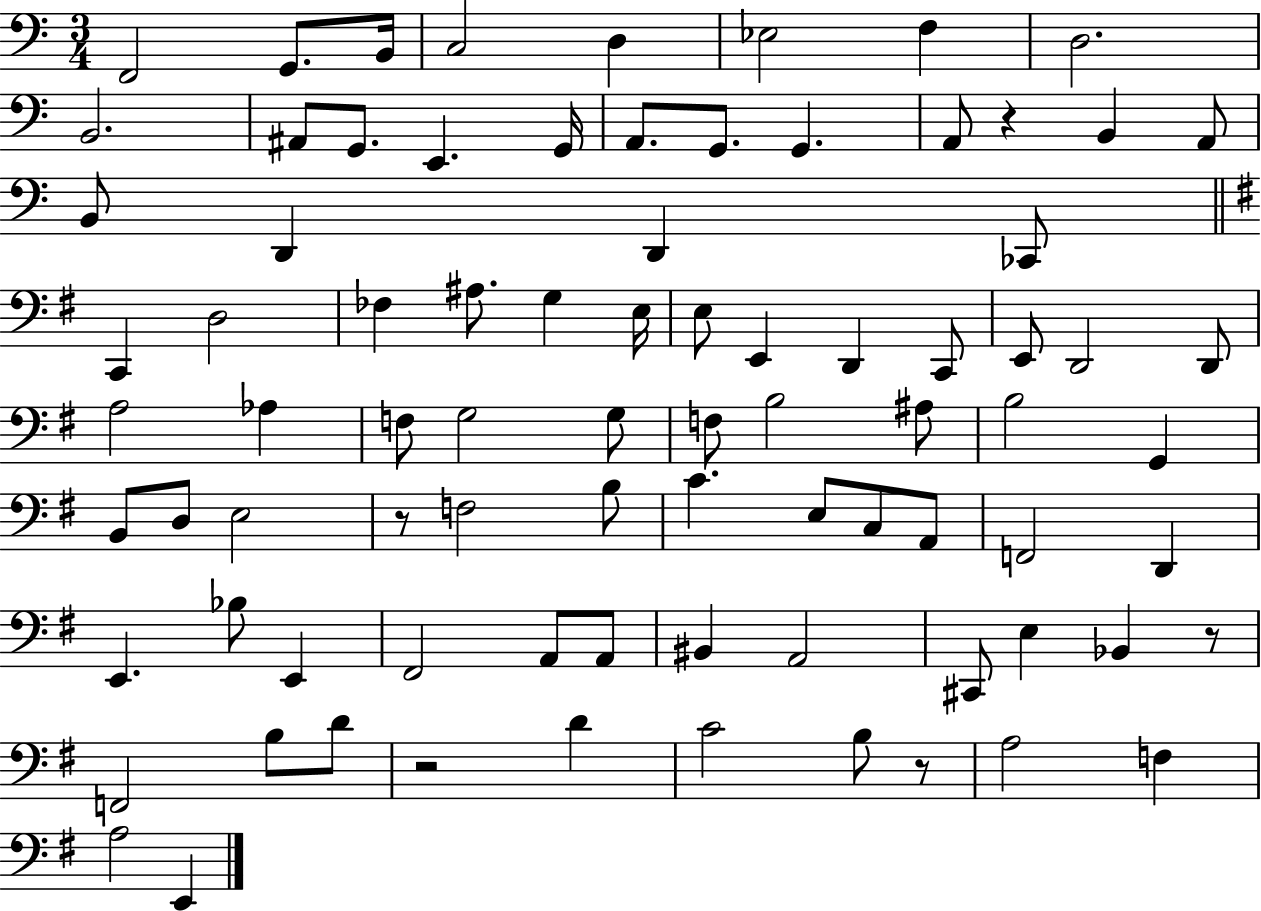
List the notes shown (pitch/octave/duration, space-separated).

F2/h G2/e. B2/s C3/h D3/q Eb3/h F3/q D3/h. B2/h. A#2/e G2/e. E2/q. G2/s A2/e. G2/e. G2/q. A2/e R/q B2/q A2/e B2/e D2/q D2/q Cb2/e C2/q D3/h Fb3/q A#3/e. G3/q E3/s E3/e E2/q D2/q C2/e E2/e D2/h D2/e A3/h Ab3/q F3/e G3/h G3/e F3/e B3/h A#3/e B3/h G2/q B2/e D3/e E3/h R/e F3/h B3/e C4/q. E3/e C3/e A2/e F2/h D2/q E2/q. Bb3/e E2/q F#2/h A2/e A2/e B#2/q A2/h C#2/e E3/q Bb2/q R/e F2/h B3/e D4/e R/h D4/q C4/h B3/e R/e A3/h F3/q A3/h E2/q